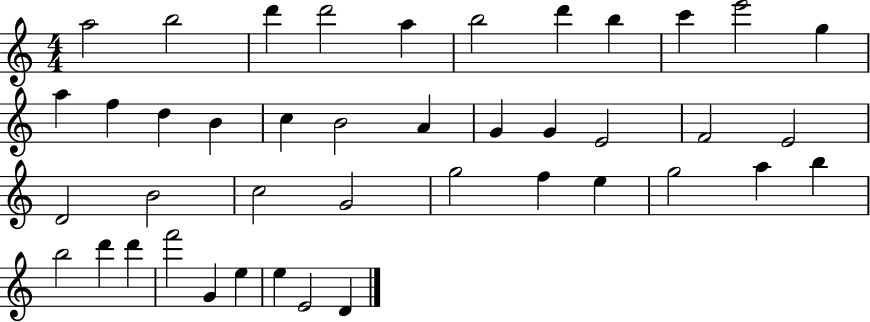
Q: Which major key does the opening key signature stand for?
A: C major